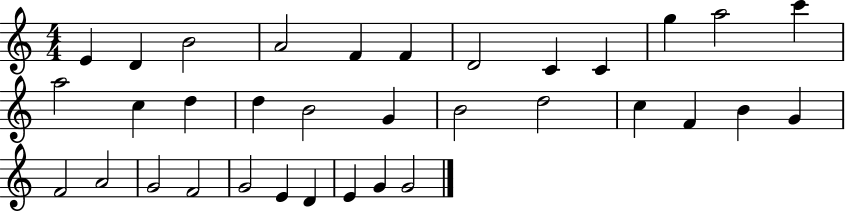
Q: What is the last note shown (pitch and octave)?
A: G4